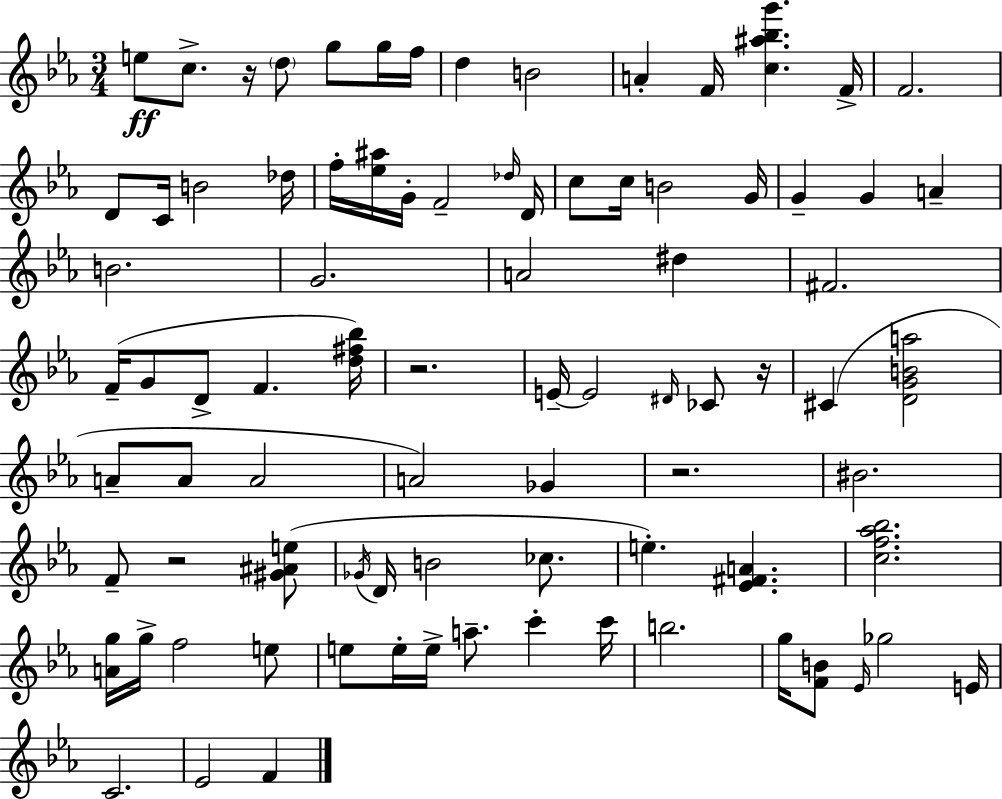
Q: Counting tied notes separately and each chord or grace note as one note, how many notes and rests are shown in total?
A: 85